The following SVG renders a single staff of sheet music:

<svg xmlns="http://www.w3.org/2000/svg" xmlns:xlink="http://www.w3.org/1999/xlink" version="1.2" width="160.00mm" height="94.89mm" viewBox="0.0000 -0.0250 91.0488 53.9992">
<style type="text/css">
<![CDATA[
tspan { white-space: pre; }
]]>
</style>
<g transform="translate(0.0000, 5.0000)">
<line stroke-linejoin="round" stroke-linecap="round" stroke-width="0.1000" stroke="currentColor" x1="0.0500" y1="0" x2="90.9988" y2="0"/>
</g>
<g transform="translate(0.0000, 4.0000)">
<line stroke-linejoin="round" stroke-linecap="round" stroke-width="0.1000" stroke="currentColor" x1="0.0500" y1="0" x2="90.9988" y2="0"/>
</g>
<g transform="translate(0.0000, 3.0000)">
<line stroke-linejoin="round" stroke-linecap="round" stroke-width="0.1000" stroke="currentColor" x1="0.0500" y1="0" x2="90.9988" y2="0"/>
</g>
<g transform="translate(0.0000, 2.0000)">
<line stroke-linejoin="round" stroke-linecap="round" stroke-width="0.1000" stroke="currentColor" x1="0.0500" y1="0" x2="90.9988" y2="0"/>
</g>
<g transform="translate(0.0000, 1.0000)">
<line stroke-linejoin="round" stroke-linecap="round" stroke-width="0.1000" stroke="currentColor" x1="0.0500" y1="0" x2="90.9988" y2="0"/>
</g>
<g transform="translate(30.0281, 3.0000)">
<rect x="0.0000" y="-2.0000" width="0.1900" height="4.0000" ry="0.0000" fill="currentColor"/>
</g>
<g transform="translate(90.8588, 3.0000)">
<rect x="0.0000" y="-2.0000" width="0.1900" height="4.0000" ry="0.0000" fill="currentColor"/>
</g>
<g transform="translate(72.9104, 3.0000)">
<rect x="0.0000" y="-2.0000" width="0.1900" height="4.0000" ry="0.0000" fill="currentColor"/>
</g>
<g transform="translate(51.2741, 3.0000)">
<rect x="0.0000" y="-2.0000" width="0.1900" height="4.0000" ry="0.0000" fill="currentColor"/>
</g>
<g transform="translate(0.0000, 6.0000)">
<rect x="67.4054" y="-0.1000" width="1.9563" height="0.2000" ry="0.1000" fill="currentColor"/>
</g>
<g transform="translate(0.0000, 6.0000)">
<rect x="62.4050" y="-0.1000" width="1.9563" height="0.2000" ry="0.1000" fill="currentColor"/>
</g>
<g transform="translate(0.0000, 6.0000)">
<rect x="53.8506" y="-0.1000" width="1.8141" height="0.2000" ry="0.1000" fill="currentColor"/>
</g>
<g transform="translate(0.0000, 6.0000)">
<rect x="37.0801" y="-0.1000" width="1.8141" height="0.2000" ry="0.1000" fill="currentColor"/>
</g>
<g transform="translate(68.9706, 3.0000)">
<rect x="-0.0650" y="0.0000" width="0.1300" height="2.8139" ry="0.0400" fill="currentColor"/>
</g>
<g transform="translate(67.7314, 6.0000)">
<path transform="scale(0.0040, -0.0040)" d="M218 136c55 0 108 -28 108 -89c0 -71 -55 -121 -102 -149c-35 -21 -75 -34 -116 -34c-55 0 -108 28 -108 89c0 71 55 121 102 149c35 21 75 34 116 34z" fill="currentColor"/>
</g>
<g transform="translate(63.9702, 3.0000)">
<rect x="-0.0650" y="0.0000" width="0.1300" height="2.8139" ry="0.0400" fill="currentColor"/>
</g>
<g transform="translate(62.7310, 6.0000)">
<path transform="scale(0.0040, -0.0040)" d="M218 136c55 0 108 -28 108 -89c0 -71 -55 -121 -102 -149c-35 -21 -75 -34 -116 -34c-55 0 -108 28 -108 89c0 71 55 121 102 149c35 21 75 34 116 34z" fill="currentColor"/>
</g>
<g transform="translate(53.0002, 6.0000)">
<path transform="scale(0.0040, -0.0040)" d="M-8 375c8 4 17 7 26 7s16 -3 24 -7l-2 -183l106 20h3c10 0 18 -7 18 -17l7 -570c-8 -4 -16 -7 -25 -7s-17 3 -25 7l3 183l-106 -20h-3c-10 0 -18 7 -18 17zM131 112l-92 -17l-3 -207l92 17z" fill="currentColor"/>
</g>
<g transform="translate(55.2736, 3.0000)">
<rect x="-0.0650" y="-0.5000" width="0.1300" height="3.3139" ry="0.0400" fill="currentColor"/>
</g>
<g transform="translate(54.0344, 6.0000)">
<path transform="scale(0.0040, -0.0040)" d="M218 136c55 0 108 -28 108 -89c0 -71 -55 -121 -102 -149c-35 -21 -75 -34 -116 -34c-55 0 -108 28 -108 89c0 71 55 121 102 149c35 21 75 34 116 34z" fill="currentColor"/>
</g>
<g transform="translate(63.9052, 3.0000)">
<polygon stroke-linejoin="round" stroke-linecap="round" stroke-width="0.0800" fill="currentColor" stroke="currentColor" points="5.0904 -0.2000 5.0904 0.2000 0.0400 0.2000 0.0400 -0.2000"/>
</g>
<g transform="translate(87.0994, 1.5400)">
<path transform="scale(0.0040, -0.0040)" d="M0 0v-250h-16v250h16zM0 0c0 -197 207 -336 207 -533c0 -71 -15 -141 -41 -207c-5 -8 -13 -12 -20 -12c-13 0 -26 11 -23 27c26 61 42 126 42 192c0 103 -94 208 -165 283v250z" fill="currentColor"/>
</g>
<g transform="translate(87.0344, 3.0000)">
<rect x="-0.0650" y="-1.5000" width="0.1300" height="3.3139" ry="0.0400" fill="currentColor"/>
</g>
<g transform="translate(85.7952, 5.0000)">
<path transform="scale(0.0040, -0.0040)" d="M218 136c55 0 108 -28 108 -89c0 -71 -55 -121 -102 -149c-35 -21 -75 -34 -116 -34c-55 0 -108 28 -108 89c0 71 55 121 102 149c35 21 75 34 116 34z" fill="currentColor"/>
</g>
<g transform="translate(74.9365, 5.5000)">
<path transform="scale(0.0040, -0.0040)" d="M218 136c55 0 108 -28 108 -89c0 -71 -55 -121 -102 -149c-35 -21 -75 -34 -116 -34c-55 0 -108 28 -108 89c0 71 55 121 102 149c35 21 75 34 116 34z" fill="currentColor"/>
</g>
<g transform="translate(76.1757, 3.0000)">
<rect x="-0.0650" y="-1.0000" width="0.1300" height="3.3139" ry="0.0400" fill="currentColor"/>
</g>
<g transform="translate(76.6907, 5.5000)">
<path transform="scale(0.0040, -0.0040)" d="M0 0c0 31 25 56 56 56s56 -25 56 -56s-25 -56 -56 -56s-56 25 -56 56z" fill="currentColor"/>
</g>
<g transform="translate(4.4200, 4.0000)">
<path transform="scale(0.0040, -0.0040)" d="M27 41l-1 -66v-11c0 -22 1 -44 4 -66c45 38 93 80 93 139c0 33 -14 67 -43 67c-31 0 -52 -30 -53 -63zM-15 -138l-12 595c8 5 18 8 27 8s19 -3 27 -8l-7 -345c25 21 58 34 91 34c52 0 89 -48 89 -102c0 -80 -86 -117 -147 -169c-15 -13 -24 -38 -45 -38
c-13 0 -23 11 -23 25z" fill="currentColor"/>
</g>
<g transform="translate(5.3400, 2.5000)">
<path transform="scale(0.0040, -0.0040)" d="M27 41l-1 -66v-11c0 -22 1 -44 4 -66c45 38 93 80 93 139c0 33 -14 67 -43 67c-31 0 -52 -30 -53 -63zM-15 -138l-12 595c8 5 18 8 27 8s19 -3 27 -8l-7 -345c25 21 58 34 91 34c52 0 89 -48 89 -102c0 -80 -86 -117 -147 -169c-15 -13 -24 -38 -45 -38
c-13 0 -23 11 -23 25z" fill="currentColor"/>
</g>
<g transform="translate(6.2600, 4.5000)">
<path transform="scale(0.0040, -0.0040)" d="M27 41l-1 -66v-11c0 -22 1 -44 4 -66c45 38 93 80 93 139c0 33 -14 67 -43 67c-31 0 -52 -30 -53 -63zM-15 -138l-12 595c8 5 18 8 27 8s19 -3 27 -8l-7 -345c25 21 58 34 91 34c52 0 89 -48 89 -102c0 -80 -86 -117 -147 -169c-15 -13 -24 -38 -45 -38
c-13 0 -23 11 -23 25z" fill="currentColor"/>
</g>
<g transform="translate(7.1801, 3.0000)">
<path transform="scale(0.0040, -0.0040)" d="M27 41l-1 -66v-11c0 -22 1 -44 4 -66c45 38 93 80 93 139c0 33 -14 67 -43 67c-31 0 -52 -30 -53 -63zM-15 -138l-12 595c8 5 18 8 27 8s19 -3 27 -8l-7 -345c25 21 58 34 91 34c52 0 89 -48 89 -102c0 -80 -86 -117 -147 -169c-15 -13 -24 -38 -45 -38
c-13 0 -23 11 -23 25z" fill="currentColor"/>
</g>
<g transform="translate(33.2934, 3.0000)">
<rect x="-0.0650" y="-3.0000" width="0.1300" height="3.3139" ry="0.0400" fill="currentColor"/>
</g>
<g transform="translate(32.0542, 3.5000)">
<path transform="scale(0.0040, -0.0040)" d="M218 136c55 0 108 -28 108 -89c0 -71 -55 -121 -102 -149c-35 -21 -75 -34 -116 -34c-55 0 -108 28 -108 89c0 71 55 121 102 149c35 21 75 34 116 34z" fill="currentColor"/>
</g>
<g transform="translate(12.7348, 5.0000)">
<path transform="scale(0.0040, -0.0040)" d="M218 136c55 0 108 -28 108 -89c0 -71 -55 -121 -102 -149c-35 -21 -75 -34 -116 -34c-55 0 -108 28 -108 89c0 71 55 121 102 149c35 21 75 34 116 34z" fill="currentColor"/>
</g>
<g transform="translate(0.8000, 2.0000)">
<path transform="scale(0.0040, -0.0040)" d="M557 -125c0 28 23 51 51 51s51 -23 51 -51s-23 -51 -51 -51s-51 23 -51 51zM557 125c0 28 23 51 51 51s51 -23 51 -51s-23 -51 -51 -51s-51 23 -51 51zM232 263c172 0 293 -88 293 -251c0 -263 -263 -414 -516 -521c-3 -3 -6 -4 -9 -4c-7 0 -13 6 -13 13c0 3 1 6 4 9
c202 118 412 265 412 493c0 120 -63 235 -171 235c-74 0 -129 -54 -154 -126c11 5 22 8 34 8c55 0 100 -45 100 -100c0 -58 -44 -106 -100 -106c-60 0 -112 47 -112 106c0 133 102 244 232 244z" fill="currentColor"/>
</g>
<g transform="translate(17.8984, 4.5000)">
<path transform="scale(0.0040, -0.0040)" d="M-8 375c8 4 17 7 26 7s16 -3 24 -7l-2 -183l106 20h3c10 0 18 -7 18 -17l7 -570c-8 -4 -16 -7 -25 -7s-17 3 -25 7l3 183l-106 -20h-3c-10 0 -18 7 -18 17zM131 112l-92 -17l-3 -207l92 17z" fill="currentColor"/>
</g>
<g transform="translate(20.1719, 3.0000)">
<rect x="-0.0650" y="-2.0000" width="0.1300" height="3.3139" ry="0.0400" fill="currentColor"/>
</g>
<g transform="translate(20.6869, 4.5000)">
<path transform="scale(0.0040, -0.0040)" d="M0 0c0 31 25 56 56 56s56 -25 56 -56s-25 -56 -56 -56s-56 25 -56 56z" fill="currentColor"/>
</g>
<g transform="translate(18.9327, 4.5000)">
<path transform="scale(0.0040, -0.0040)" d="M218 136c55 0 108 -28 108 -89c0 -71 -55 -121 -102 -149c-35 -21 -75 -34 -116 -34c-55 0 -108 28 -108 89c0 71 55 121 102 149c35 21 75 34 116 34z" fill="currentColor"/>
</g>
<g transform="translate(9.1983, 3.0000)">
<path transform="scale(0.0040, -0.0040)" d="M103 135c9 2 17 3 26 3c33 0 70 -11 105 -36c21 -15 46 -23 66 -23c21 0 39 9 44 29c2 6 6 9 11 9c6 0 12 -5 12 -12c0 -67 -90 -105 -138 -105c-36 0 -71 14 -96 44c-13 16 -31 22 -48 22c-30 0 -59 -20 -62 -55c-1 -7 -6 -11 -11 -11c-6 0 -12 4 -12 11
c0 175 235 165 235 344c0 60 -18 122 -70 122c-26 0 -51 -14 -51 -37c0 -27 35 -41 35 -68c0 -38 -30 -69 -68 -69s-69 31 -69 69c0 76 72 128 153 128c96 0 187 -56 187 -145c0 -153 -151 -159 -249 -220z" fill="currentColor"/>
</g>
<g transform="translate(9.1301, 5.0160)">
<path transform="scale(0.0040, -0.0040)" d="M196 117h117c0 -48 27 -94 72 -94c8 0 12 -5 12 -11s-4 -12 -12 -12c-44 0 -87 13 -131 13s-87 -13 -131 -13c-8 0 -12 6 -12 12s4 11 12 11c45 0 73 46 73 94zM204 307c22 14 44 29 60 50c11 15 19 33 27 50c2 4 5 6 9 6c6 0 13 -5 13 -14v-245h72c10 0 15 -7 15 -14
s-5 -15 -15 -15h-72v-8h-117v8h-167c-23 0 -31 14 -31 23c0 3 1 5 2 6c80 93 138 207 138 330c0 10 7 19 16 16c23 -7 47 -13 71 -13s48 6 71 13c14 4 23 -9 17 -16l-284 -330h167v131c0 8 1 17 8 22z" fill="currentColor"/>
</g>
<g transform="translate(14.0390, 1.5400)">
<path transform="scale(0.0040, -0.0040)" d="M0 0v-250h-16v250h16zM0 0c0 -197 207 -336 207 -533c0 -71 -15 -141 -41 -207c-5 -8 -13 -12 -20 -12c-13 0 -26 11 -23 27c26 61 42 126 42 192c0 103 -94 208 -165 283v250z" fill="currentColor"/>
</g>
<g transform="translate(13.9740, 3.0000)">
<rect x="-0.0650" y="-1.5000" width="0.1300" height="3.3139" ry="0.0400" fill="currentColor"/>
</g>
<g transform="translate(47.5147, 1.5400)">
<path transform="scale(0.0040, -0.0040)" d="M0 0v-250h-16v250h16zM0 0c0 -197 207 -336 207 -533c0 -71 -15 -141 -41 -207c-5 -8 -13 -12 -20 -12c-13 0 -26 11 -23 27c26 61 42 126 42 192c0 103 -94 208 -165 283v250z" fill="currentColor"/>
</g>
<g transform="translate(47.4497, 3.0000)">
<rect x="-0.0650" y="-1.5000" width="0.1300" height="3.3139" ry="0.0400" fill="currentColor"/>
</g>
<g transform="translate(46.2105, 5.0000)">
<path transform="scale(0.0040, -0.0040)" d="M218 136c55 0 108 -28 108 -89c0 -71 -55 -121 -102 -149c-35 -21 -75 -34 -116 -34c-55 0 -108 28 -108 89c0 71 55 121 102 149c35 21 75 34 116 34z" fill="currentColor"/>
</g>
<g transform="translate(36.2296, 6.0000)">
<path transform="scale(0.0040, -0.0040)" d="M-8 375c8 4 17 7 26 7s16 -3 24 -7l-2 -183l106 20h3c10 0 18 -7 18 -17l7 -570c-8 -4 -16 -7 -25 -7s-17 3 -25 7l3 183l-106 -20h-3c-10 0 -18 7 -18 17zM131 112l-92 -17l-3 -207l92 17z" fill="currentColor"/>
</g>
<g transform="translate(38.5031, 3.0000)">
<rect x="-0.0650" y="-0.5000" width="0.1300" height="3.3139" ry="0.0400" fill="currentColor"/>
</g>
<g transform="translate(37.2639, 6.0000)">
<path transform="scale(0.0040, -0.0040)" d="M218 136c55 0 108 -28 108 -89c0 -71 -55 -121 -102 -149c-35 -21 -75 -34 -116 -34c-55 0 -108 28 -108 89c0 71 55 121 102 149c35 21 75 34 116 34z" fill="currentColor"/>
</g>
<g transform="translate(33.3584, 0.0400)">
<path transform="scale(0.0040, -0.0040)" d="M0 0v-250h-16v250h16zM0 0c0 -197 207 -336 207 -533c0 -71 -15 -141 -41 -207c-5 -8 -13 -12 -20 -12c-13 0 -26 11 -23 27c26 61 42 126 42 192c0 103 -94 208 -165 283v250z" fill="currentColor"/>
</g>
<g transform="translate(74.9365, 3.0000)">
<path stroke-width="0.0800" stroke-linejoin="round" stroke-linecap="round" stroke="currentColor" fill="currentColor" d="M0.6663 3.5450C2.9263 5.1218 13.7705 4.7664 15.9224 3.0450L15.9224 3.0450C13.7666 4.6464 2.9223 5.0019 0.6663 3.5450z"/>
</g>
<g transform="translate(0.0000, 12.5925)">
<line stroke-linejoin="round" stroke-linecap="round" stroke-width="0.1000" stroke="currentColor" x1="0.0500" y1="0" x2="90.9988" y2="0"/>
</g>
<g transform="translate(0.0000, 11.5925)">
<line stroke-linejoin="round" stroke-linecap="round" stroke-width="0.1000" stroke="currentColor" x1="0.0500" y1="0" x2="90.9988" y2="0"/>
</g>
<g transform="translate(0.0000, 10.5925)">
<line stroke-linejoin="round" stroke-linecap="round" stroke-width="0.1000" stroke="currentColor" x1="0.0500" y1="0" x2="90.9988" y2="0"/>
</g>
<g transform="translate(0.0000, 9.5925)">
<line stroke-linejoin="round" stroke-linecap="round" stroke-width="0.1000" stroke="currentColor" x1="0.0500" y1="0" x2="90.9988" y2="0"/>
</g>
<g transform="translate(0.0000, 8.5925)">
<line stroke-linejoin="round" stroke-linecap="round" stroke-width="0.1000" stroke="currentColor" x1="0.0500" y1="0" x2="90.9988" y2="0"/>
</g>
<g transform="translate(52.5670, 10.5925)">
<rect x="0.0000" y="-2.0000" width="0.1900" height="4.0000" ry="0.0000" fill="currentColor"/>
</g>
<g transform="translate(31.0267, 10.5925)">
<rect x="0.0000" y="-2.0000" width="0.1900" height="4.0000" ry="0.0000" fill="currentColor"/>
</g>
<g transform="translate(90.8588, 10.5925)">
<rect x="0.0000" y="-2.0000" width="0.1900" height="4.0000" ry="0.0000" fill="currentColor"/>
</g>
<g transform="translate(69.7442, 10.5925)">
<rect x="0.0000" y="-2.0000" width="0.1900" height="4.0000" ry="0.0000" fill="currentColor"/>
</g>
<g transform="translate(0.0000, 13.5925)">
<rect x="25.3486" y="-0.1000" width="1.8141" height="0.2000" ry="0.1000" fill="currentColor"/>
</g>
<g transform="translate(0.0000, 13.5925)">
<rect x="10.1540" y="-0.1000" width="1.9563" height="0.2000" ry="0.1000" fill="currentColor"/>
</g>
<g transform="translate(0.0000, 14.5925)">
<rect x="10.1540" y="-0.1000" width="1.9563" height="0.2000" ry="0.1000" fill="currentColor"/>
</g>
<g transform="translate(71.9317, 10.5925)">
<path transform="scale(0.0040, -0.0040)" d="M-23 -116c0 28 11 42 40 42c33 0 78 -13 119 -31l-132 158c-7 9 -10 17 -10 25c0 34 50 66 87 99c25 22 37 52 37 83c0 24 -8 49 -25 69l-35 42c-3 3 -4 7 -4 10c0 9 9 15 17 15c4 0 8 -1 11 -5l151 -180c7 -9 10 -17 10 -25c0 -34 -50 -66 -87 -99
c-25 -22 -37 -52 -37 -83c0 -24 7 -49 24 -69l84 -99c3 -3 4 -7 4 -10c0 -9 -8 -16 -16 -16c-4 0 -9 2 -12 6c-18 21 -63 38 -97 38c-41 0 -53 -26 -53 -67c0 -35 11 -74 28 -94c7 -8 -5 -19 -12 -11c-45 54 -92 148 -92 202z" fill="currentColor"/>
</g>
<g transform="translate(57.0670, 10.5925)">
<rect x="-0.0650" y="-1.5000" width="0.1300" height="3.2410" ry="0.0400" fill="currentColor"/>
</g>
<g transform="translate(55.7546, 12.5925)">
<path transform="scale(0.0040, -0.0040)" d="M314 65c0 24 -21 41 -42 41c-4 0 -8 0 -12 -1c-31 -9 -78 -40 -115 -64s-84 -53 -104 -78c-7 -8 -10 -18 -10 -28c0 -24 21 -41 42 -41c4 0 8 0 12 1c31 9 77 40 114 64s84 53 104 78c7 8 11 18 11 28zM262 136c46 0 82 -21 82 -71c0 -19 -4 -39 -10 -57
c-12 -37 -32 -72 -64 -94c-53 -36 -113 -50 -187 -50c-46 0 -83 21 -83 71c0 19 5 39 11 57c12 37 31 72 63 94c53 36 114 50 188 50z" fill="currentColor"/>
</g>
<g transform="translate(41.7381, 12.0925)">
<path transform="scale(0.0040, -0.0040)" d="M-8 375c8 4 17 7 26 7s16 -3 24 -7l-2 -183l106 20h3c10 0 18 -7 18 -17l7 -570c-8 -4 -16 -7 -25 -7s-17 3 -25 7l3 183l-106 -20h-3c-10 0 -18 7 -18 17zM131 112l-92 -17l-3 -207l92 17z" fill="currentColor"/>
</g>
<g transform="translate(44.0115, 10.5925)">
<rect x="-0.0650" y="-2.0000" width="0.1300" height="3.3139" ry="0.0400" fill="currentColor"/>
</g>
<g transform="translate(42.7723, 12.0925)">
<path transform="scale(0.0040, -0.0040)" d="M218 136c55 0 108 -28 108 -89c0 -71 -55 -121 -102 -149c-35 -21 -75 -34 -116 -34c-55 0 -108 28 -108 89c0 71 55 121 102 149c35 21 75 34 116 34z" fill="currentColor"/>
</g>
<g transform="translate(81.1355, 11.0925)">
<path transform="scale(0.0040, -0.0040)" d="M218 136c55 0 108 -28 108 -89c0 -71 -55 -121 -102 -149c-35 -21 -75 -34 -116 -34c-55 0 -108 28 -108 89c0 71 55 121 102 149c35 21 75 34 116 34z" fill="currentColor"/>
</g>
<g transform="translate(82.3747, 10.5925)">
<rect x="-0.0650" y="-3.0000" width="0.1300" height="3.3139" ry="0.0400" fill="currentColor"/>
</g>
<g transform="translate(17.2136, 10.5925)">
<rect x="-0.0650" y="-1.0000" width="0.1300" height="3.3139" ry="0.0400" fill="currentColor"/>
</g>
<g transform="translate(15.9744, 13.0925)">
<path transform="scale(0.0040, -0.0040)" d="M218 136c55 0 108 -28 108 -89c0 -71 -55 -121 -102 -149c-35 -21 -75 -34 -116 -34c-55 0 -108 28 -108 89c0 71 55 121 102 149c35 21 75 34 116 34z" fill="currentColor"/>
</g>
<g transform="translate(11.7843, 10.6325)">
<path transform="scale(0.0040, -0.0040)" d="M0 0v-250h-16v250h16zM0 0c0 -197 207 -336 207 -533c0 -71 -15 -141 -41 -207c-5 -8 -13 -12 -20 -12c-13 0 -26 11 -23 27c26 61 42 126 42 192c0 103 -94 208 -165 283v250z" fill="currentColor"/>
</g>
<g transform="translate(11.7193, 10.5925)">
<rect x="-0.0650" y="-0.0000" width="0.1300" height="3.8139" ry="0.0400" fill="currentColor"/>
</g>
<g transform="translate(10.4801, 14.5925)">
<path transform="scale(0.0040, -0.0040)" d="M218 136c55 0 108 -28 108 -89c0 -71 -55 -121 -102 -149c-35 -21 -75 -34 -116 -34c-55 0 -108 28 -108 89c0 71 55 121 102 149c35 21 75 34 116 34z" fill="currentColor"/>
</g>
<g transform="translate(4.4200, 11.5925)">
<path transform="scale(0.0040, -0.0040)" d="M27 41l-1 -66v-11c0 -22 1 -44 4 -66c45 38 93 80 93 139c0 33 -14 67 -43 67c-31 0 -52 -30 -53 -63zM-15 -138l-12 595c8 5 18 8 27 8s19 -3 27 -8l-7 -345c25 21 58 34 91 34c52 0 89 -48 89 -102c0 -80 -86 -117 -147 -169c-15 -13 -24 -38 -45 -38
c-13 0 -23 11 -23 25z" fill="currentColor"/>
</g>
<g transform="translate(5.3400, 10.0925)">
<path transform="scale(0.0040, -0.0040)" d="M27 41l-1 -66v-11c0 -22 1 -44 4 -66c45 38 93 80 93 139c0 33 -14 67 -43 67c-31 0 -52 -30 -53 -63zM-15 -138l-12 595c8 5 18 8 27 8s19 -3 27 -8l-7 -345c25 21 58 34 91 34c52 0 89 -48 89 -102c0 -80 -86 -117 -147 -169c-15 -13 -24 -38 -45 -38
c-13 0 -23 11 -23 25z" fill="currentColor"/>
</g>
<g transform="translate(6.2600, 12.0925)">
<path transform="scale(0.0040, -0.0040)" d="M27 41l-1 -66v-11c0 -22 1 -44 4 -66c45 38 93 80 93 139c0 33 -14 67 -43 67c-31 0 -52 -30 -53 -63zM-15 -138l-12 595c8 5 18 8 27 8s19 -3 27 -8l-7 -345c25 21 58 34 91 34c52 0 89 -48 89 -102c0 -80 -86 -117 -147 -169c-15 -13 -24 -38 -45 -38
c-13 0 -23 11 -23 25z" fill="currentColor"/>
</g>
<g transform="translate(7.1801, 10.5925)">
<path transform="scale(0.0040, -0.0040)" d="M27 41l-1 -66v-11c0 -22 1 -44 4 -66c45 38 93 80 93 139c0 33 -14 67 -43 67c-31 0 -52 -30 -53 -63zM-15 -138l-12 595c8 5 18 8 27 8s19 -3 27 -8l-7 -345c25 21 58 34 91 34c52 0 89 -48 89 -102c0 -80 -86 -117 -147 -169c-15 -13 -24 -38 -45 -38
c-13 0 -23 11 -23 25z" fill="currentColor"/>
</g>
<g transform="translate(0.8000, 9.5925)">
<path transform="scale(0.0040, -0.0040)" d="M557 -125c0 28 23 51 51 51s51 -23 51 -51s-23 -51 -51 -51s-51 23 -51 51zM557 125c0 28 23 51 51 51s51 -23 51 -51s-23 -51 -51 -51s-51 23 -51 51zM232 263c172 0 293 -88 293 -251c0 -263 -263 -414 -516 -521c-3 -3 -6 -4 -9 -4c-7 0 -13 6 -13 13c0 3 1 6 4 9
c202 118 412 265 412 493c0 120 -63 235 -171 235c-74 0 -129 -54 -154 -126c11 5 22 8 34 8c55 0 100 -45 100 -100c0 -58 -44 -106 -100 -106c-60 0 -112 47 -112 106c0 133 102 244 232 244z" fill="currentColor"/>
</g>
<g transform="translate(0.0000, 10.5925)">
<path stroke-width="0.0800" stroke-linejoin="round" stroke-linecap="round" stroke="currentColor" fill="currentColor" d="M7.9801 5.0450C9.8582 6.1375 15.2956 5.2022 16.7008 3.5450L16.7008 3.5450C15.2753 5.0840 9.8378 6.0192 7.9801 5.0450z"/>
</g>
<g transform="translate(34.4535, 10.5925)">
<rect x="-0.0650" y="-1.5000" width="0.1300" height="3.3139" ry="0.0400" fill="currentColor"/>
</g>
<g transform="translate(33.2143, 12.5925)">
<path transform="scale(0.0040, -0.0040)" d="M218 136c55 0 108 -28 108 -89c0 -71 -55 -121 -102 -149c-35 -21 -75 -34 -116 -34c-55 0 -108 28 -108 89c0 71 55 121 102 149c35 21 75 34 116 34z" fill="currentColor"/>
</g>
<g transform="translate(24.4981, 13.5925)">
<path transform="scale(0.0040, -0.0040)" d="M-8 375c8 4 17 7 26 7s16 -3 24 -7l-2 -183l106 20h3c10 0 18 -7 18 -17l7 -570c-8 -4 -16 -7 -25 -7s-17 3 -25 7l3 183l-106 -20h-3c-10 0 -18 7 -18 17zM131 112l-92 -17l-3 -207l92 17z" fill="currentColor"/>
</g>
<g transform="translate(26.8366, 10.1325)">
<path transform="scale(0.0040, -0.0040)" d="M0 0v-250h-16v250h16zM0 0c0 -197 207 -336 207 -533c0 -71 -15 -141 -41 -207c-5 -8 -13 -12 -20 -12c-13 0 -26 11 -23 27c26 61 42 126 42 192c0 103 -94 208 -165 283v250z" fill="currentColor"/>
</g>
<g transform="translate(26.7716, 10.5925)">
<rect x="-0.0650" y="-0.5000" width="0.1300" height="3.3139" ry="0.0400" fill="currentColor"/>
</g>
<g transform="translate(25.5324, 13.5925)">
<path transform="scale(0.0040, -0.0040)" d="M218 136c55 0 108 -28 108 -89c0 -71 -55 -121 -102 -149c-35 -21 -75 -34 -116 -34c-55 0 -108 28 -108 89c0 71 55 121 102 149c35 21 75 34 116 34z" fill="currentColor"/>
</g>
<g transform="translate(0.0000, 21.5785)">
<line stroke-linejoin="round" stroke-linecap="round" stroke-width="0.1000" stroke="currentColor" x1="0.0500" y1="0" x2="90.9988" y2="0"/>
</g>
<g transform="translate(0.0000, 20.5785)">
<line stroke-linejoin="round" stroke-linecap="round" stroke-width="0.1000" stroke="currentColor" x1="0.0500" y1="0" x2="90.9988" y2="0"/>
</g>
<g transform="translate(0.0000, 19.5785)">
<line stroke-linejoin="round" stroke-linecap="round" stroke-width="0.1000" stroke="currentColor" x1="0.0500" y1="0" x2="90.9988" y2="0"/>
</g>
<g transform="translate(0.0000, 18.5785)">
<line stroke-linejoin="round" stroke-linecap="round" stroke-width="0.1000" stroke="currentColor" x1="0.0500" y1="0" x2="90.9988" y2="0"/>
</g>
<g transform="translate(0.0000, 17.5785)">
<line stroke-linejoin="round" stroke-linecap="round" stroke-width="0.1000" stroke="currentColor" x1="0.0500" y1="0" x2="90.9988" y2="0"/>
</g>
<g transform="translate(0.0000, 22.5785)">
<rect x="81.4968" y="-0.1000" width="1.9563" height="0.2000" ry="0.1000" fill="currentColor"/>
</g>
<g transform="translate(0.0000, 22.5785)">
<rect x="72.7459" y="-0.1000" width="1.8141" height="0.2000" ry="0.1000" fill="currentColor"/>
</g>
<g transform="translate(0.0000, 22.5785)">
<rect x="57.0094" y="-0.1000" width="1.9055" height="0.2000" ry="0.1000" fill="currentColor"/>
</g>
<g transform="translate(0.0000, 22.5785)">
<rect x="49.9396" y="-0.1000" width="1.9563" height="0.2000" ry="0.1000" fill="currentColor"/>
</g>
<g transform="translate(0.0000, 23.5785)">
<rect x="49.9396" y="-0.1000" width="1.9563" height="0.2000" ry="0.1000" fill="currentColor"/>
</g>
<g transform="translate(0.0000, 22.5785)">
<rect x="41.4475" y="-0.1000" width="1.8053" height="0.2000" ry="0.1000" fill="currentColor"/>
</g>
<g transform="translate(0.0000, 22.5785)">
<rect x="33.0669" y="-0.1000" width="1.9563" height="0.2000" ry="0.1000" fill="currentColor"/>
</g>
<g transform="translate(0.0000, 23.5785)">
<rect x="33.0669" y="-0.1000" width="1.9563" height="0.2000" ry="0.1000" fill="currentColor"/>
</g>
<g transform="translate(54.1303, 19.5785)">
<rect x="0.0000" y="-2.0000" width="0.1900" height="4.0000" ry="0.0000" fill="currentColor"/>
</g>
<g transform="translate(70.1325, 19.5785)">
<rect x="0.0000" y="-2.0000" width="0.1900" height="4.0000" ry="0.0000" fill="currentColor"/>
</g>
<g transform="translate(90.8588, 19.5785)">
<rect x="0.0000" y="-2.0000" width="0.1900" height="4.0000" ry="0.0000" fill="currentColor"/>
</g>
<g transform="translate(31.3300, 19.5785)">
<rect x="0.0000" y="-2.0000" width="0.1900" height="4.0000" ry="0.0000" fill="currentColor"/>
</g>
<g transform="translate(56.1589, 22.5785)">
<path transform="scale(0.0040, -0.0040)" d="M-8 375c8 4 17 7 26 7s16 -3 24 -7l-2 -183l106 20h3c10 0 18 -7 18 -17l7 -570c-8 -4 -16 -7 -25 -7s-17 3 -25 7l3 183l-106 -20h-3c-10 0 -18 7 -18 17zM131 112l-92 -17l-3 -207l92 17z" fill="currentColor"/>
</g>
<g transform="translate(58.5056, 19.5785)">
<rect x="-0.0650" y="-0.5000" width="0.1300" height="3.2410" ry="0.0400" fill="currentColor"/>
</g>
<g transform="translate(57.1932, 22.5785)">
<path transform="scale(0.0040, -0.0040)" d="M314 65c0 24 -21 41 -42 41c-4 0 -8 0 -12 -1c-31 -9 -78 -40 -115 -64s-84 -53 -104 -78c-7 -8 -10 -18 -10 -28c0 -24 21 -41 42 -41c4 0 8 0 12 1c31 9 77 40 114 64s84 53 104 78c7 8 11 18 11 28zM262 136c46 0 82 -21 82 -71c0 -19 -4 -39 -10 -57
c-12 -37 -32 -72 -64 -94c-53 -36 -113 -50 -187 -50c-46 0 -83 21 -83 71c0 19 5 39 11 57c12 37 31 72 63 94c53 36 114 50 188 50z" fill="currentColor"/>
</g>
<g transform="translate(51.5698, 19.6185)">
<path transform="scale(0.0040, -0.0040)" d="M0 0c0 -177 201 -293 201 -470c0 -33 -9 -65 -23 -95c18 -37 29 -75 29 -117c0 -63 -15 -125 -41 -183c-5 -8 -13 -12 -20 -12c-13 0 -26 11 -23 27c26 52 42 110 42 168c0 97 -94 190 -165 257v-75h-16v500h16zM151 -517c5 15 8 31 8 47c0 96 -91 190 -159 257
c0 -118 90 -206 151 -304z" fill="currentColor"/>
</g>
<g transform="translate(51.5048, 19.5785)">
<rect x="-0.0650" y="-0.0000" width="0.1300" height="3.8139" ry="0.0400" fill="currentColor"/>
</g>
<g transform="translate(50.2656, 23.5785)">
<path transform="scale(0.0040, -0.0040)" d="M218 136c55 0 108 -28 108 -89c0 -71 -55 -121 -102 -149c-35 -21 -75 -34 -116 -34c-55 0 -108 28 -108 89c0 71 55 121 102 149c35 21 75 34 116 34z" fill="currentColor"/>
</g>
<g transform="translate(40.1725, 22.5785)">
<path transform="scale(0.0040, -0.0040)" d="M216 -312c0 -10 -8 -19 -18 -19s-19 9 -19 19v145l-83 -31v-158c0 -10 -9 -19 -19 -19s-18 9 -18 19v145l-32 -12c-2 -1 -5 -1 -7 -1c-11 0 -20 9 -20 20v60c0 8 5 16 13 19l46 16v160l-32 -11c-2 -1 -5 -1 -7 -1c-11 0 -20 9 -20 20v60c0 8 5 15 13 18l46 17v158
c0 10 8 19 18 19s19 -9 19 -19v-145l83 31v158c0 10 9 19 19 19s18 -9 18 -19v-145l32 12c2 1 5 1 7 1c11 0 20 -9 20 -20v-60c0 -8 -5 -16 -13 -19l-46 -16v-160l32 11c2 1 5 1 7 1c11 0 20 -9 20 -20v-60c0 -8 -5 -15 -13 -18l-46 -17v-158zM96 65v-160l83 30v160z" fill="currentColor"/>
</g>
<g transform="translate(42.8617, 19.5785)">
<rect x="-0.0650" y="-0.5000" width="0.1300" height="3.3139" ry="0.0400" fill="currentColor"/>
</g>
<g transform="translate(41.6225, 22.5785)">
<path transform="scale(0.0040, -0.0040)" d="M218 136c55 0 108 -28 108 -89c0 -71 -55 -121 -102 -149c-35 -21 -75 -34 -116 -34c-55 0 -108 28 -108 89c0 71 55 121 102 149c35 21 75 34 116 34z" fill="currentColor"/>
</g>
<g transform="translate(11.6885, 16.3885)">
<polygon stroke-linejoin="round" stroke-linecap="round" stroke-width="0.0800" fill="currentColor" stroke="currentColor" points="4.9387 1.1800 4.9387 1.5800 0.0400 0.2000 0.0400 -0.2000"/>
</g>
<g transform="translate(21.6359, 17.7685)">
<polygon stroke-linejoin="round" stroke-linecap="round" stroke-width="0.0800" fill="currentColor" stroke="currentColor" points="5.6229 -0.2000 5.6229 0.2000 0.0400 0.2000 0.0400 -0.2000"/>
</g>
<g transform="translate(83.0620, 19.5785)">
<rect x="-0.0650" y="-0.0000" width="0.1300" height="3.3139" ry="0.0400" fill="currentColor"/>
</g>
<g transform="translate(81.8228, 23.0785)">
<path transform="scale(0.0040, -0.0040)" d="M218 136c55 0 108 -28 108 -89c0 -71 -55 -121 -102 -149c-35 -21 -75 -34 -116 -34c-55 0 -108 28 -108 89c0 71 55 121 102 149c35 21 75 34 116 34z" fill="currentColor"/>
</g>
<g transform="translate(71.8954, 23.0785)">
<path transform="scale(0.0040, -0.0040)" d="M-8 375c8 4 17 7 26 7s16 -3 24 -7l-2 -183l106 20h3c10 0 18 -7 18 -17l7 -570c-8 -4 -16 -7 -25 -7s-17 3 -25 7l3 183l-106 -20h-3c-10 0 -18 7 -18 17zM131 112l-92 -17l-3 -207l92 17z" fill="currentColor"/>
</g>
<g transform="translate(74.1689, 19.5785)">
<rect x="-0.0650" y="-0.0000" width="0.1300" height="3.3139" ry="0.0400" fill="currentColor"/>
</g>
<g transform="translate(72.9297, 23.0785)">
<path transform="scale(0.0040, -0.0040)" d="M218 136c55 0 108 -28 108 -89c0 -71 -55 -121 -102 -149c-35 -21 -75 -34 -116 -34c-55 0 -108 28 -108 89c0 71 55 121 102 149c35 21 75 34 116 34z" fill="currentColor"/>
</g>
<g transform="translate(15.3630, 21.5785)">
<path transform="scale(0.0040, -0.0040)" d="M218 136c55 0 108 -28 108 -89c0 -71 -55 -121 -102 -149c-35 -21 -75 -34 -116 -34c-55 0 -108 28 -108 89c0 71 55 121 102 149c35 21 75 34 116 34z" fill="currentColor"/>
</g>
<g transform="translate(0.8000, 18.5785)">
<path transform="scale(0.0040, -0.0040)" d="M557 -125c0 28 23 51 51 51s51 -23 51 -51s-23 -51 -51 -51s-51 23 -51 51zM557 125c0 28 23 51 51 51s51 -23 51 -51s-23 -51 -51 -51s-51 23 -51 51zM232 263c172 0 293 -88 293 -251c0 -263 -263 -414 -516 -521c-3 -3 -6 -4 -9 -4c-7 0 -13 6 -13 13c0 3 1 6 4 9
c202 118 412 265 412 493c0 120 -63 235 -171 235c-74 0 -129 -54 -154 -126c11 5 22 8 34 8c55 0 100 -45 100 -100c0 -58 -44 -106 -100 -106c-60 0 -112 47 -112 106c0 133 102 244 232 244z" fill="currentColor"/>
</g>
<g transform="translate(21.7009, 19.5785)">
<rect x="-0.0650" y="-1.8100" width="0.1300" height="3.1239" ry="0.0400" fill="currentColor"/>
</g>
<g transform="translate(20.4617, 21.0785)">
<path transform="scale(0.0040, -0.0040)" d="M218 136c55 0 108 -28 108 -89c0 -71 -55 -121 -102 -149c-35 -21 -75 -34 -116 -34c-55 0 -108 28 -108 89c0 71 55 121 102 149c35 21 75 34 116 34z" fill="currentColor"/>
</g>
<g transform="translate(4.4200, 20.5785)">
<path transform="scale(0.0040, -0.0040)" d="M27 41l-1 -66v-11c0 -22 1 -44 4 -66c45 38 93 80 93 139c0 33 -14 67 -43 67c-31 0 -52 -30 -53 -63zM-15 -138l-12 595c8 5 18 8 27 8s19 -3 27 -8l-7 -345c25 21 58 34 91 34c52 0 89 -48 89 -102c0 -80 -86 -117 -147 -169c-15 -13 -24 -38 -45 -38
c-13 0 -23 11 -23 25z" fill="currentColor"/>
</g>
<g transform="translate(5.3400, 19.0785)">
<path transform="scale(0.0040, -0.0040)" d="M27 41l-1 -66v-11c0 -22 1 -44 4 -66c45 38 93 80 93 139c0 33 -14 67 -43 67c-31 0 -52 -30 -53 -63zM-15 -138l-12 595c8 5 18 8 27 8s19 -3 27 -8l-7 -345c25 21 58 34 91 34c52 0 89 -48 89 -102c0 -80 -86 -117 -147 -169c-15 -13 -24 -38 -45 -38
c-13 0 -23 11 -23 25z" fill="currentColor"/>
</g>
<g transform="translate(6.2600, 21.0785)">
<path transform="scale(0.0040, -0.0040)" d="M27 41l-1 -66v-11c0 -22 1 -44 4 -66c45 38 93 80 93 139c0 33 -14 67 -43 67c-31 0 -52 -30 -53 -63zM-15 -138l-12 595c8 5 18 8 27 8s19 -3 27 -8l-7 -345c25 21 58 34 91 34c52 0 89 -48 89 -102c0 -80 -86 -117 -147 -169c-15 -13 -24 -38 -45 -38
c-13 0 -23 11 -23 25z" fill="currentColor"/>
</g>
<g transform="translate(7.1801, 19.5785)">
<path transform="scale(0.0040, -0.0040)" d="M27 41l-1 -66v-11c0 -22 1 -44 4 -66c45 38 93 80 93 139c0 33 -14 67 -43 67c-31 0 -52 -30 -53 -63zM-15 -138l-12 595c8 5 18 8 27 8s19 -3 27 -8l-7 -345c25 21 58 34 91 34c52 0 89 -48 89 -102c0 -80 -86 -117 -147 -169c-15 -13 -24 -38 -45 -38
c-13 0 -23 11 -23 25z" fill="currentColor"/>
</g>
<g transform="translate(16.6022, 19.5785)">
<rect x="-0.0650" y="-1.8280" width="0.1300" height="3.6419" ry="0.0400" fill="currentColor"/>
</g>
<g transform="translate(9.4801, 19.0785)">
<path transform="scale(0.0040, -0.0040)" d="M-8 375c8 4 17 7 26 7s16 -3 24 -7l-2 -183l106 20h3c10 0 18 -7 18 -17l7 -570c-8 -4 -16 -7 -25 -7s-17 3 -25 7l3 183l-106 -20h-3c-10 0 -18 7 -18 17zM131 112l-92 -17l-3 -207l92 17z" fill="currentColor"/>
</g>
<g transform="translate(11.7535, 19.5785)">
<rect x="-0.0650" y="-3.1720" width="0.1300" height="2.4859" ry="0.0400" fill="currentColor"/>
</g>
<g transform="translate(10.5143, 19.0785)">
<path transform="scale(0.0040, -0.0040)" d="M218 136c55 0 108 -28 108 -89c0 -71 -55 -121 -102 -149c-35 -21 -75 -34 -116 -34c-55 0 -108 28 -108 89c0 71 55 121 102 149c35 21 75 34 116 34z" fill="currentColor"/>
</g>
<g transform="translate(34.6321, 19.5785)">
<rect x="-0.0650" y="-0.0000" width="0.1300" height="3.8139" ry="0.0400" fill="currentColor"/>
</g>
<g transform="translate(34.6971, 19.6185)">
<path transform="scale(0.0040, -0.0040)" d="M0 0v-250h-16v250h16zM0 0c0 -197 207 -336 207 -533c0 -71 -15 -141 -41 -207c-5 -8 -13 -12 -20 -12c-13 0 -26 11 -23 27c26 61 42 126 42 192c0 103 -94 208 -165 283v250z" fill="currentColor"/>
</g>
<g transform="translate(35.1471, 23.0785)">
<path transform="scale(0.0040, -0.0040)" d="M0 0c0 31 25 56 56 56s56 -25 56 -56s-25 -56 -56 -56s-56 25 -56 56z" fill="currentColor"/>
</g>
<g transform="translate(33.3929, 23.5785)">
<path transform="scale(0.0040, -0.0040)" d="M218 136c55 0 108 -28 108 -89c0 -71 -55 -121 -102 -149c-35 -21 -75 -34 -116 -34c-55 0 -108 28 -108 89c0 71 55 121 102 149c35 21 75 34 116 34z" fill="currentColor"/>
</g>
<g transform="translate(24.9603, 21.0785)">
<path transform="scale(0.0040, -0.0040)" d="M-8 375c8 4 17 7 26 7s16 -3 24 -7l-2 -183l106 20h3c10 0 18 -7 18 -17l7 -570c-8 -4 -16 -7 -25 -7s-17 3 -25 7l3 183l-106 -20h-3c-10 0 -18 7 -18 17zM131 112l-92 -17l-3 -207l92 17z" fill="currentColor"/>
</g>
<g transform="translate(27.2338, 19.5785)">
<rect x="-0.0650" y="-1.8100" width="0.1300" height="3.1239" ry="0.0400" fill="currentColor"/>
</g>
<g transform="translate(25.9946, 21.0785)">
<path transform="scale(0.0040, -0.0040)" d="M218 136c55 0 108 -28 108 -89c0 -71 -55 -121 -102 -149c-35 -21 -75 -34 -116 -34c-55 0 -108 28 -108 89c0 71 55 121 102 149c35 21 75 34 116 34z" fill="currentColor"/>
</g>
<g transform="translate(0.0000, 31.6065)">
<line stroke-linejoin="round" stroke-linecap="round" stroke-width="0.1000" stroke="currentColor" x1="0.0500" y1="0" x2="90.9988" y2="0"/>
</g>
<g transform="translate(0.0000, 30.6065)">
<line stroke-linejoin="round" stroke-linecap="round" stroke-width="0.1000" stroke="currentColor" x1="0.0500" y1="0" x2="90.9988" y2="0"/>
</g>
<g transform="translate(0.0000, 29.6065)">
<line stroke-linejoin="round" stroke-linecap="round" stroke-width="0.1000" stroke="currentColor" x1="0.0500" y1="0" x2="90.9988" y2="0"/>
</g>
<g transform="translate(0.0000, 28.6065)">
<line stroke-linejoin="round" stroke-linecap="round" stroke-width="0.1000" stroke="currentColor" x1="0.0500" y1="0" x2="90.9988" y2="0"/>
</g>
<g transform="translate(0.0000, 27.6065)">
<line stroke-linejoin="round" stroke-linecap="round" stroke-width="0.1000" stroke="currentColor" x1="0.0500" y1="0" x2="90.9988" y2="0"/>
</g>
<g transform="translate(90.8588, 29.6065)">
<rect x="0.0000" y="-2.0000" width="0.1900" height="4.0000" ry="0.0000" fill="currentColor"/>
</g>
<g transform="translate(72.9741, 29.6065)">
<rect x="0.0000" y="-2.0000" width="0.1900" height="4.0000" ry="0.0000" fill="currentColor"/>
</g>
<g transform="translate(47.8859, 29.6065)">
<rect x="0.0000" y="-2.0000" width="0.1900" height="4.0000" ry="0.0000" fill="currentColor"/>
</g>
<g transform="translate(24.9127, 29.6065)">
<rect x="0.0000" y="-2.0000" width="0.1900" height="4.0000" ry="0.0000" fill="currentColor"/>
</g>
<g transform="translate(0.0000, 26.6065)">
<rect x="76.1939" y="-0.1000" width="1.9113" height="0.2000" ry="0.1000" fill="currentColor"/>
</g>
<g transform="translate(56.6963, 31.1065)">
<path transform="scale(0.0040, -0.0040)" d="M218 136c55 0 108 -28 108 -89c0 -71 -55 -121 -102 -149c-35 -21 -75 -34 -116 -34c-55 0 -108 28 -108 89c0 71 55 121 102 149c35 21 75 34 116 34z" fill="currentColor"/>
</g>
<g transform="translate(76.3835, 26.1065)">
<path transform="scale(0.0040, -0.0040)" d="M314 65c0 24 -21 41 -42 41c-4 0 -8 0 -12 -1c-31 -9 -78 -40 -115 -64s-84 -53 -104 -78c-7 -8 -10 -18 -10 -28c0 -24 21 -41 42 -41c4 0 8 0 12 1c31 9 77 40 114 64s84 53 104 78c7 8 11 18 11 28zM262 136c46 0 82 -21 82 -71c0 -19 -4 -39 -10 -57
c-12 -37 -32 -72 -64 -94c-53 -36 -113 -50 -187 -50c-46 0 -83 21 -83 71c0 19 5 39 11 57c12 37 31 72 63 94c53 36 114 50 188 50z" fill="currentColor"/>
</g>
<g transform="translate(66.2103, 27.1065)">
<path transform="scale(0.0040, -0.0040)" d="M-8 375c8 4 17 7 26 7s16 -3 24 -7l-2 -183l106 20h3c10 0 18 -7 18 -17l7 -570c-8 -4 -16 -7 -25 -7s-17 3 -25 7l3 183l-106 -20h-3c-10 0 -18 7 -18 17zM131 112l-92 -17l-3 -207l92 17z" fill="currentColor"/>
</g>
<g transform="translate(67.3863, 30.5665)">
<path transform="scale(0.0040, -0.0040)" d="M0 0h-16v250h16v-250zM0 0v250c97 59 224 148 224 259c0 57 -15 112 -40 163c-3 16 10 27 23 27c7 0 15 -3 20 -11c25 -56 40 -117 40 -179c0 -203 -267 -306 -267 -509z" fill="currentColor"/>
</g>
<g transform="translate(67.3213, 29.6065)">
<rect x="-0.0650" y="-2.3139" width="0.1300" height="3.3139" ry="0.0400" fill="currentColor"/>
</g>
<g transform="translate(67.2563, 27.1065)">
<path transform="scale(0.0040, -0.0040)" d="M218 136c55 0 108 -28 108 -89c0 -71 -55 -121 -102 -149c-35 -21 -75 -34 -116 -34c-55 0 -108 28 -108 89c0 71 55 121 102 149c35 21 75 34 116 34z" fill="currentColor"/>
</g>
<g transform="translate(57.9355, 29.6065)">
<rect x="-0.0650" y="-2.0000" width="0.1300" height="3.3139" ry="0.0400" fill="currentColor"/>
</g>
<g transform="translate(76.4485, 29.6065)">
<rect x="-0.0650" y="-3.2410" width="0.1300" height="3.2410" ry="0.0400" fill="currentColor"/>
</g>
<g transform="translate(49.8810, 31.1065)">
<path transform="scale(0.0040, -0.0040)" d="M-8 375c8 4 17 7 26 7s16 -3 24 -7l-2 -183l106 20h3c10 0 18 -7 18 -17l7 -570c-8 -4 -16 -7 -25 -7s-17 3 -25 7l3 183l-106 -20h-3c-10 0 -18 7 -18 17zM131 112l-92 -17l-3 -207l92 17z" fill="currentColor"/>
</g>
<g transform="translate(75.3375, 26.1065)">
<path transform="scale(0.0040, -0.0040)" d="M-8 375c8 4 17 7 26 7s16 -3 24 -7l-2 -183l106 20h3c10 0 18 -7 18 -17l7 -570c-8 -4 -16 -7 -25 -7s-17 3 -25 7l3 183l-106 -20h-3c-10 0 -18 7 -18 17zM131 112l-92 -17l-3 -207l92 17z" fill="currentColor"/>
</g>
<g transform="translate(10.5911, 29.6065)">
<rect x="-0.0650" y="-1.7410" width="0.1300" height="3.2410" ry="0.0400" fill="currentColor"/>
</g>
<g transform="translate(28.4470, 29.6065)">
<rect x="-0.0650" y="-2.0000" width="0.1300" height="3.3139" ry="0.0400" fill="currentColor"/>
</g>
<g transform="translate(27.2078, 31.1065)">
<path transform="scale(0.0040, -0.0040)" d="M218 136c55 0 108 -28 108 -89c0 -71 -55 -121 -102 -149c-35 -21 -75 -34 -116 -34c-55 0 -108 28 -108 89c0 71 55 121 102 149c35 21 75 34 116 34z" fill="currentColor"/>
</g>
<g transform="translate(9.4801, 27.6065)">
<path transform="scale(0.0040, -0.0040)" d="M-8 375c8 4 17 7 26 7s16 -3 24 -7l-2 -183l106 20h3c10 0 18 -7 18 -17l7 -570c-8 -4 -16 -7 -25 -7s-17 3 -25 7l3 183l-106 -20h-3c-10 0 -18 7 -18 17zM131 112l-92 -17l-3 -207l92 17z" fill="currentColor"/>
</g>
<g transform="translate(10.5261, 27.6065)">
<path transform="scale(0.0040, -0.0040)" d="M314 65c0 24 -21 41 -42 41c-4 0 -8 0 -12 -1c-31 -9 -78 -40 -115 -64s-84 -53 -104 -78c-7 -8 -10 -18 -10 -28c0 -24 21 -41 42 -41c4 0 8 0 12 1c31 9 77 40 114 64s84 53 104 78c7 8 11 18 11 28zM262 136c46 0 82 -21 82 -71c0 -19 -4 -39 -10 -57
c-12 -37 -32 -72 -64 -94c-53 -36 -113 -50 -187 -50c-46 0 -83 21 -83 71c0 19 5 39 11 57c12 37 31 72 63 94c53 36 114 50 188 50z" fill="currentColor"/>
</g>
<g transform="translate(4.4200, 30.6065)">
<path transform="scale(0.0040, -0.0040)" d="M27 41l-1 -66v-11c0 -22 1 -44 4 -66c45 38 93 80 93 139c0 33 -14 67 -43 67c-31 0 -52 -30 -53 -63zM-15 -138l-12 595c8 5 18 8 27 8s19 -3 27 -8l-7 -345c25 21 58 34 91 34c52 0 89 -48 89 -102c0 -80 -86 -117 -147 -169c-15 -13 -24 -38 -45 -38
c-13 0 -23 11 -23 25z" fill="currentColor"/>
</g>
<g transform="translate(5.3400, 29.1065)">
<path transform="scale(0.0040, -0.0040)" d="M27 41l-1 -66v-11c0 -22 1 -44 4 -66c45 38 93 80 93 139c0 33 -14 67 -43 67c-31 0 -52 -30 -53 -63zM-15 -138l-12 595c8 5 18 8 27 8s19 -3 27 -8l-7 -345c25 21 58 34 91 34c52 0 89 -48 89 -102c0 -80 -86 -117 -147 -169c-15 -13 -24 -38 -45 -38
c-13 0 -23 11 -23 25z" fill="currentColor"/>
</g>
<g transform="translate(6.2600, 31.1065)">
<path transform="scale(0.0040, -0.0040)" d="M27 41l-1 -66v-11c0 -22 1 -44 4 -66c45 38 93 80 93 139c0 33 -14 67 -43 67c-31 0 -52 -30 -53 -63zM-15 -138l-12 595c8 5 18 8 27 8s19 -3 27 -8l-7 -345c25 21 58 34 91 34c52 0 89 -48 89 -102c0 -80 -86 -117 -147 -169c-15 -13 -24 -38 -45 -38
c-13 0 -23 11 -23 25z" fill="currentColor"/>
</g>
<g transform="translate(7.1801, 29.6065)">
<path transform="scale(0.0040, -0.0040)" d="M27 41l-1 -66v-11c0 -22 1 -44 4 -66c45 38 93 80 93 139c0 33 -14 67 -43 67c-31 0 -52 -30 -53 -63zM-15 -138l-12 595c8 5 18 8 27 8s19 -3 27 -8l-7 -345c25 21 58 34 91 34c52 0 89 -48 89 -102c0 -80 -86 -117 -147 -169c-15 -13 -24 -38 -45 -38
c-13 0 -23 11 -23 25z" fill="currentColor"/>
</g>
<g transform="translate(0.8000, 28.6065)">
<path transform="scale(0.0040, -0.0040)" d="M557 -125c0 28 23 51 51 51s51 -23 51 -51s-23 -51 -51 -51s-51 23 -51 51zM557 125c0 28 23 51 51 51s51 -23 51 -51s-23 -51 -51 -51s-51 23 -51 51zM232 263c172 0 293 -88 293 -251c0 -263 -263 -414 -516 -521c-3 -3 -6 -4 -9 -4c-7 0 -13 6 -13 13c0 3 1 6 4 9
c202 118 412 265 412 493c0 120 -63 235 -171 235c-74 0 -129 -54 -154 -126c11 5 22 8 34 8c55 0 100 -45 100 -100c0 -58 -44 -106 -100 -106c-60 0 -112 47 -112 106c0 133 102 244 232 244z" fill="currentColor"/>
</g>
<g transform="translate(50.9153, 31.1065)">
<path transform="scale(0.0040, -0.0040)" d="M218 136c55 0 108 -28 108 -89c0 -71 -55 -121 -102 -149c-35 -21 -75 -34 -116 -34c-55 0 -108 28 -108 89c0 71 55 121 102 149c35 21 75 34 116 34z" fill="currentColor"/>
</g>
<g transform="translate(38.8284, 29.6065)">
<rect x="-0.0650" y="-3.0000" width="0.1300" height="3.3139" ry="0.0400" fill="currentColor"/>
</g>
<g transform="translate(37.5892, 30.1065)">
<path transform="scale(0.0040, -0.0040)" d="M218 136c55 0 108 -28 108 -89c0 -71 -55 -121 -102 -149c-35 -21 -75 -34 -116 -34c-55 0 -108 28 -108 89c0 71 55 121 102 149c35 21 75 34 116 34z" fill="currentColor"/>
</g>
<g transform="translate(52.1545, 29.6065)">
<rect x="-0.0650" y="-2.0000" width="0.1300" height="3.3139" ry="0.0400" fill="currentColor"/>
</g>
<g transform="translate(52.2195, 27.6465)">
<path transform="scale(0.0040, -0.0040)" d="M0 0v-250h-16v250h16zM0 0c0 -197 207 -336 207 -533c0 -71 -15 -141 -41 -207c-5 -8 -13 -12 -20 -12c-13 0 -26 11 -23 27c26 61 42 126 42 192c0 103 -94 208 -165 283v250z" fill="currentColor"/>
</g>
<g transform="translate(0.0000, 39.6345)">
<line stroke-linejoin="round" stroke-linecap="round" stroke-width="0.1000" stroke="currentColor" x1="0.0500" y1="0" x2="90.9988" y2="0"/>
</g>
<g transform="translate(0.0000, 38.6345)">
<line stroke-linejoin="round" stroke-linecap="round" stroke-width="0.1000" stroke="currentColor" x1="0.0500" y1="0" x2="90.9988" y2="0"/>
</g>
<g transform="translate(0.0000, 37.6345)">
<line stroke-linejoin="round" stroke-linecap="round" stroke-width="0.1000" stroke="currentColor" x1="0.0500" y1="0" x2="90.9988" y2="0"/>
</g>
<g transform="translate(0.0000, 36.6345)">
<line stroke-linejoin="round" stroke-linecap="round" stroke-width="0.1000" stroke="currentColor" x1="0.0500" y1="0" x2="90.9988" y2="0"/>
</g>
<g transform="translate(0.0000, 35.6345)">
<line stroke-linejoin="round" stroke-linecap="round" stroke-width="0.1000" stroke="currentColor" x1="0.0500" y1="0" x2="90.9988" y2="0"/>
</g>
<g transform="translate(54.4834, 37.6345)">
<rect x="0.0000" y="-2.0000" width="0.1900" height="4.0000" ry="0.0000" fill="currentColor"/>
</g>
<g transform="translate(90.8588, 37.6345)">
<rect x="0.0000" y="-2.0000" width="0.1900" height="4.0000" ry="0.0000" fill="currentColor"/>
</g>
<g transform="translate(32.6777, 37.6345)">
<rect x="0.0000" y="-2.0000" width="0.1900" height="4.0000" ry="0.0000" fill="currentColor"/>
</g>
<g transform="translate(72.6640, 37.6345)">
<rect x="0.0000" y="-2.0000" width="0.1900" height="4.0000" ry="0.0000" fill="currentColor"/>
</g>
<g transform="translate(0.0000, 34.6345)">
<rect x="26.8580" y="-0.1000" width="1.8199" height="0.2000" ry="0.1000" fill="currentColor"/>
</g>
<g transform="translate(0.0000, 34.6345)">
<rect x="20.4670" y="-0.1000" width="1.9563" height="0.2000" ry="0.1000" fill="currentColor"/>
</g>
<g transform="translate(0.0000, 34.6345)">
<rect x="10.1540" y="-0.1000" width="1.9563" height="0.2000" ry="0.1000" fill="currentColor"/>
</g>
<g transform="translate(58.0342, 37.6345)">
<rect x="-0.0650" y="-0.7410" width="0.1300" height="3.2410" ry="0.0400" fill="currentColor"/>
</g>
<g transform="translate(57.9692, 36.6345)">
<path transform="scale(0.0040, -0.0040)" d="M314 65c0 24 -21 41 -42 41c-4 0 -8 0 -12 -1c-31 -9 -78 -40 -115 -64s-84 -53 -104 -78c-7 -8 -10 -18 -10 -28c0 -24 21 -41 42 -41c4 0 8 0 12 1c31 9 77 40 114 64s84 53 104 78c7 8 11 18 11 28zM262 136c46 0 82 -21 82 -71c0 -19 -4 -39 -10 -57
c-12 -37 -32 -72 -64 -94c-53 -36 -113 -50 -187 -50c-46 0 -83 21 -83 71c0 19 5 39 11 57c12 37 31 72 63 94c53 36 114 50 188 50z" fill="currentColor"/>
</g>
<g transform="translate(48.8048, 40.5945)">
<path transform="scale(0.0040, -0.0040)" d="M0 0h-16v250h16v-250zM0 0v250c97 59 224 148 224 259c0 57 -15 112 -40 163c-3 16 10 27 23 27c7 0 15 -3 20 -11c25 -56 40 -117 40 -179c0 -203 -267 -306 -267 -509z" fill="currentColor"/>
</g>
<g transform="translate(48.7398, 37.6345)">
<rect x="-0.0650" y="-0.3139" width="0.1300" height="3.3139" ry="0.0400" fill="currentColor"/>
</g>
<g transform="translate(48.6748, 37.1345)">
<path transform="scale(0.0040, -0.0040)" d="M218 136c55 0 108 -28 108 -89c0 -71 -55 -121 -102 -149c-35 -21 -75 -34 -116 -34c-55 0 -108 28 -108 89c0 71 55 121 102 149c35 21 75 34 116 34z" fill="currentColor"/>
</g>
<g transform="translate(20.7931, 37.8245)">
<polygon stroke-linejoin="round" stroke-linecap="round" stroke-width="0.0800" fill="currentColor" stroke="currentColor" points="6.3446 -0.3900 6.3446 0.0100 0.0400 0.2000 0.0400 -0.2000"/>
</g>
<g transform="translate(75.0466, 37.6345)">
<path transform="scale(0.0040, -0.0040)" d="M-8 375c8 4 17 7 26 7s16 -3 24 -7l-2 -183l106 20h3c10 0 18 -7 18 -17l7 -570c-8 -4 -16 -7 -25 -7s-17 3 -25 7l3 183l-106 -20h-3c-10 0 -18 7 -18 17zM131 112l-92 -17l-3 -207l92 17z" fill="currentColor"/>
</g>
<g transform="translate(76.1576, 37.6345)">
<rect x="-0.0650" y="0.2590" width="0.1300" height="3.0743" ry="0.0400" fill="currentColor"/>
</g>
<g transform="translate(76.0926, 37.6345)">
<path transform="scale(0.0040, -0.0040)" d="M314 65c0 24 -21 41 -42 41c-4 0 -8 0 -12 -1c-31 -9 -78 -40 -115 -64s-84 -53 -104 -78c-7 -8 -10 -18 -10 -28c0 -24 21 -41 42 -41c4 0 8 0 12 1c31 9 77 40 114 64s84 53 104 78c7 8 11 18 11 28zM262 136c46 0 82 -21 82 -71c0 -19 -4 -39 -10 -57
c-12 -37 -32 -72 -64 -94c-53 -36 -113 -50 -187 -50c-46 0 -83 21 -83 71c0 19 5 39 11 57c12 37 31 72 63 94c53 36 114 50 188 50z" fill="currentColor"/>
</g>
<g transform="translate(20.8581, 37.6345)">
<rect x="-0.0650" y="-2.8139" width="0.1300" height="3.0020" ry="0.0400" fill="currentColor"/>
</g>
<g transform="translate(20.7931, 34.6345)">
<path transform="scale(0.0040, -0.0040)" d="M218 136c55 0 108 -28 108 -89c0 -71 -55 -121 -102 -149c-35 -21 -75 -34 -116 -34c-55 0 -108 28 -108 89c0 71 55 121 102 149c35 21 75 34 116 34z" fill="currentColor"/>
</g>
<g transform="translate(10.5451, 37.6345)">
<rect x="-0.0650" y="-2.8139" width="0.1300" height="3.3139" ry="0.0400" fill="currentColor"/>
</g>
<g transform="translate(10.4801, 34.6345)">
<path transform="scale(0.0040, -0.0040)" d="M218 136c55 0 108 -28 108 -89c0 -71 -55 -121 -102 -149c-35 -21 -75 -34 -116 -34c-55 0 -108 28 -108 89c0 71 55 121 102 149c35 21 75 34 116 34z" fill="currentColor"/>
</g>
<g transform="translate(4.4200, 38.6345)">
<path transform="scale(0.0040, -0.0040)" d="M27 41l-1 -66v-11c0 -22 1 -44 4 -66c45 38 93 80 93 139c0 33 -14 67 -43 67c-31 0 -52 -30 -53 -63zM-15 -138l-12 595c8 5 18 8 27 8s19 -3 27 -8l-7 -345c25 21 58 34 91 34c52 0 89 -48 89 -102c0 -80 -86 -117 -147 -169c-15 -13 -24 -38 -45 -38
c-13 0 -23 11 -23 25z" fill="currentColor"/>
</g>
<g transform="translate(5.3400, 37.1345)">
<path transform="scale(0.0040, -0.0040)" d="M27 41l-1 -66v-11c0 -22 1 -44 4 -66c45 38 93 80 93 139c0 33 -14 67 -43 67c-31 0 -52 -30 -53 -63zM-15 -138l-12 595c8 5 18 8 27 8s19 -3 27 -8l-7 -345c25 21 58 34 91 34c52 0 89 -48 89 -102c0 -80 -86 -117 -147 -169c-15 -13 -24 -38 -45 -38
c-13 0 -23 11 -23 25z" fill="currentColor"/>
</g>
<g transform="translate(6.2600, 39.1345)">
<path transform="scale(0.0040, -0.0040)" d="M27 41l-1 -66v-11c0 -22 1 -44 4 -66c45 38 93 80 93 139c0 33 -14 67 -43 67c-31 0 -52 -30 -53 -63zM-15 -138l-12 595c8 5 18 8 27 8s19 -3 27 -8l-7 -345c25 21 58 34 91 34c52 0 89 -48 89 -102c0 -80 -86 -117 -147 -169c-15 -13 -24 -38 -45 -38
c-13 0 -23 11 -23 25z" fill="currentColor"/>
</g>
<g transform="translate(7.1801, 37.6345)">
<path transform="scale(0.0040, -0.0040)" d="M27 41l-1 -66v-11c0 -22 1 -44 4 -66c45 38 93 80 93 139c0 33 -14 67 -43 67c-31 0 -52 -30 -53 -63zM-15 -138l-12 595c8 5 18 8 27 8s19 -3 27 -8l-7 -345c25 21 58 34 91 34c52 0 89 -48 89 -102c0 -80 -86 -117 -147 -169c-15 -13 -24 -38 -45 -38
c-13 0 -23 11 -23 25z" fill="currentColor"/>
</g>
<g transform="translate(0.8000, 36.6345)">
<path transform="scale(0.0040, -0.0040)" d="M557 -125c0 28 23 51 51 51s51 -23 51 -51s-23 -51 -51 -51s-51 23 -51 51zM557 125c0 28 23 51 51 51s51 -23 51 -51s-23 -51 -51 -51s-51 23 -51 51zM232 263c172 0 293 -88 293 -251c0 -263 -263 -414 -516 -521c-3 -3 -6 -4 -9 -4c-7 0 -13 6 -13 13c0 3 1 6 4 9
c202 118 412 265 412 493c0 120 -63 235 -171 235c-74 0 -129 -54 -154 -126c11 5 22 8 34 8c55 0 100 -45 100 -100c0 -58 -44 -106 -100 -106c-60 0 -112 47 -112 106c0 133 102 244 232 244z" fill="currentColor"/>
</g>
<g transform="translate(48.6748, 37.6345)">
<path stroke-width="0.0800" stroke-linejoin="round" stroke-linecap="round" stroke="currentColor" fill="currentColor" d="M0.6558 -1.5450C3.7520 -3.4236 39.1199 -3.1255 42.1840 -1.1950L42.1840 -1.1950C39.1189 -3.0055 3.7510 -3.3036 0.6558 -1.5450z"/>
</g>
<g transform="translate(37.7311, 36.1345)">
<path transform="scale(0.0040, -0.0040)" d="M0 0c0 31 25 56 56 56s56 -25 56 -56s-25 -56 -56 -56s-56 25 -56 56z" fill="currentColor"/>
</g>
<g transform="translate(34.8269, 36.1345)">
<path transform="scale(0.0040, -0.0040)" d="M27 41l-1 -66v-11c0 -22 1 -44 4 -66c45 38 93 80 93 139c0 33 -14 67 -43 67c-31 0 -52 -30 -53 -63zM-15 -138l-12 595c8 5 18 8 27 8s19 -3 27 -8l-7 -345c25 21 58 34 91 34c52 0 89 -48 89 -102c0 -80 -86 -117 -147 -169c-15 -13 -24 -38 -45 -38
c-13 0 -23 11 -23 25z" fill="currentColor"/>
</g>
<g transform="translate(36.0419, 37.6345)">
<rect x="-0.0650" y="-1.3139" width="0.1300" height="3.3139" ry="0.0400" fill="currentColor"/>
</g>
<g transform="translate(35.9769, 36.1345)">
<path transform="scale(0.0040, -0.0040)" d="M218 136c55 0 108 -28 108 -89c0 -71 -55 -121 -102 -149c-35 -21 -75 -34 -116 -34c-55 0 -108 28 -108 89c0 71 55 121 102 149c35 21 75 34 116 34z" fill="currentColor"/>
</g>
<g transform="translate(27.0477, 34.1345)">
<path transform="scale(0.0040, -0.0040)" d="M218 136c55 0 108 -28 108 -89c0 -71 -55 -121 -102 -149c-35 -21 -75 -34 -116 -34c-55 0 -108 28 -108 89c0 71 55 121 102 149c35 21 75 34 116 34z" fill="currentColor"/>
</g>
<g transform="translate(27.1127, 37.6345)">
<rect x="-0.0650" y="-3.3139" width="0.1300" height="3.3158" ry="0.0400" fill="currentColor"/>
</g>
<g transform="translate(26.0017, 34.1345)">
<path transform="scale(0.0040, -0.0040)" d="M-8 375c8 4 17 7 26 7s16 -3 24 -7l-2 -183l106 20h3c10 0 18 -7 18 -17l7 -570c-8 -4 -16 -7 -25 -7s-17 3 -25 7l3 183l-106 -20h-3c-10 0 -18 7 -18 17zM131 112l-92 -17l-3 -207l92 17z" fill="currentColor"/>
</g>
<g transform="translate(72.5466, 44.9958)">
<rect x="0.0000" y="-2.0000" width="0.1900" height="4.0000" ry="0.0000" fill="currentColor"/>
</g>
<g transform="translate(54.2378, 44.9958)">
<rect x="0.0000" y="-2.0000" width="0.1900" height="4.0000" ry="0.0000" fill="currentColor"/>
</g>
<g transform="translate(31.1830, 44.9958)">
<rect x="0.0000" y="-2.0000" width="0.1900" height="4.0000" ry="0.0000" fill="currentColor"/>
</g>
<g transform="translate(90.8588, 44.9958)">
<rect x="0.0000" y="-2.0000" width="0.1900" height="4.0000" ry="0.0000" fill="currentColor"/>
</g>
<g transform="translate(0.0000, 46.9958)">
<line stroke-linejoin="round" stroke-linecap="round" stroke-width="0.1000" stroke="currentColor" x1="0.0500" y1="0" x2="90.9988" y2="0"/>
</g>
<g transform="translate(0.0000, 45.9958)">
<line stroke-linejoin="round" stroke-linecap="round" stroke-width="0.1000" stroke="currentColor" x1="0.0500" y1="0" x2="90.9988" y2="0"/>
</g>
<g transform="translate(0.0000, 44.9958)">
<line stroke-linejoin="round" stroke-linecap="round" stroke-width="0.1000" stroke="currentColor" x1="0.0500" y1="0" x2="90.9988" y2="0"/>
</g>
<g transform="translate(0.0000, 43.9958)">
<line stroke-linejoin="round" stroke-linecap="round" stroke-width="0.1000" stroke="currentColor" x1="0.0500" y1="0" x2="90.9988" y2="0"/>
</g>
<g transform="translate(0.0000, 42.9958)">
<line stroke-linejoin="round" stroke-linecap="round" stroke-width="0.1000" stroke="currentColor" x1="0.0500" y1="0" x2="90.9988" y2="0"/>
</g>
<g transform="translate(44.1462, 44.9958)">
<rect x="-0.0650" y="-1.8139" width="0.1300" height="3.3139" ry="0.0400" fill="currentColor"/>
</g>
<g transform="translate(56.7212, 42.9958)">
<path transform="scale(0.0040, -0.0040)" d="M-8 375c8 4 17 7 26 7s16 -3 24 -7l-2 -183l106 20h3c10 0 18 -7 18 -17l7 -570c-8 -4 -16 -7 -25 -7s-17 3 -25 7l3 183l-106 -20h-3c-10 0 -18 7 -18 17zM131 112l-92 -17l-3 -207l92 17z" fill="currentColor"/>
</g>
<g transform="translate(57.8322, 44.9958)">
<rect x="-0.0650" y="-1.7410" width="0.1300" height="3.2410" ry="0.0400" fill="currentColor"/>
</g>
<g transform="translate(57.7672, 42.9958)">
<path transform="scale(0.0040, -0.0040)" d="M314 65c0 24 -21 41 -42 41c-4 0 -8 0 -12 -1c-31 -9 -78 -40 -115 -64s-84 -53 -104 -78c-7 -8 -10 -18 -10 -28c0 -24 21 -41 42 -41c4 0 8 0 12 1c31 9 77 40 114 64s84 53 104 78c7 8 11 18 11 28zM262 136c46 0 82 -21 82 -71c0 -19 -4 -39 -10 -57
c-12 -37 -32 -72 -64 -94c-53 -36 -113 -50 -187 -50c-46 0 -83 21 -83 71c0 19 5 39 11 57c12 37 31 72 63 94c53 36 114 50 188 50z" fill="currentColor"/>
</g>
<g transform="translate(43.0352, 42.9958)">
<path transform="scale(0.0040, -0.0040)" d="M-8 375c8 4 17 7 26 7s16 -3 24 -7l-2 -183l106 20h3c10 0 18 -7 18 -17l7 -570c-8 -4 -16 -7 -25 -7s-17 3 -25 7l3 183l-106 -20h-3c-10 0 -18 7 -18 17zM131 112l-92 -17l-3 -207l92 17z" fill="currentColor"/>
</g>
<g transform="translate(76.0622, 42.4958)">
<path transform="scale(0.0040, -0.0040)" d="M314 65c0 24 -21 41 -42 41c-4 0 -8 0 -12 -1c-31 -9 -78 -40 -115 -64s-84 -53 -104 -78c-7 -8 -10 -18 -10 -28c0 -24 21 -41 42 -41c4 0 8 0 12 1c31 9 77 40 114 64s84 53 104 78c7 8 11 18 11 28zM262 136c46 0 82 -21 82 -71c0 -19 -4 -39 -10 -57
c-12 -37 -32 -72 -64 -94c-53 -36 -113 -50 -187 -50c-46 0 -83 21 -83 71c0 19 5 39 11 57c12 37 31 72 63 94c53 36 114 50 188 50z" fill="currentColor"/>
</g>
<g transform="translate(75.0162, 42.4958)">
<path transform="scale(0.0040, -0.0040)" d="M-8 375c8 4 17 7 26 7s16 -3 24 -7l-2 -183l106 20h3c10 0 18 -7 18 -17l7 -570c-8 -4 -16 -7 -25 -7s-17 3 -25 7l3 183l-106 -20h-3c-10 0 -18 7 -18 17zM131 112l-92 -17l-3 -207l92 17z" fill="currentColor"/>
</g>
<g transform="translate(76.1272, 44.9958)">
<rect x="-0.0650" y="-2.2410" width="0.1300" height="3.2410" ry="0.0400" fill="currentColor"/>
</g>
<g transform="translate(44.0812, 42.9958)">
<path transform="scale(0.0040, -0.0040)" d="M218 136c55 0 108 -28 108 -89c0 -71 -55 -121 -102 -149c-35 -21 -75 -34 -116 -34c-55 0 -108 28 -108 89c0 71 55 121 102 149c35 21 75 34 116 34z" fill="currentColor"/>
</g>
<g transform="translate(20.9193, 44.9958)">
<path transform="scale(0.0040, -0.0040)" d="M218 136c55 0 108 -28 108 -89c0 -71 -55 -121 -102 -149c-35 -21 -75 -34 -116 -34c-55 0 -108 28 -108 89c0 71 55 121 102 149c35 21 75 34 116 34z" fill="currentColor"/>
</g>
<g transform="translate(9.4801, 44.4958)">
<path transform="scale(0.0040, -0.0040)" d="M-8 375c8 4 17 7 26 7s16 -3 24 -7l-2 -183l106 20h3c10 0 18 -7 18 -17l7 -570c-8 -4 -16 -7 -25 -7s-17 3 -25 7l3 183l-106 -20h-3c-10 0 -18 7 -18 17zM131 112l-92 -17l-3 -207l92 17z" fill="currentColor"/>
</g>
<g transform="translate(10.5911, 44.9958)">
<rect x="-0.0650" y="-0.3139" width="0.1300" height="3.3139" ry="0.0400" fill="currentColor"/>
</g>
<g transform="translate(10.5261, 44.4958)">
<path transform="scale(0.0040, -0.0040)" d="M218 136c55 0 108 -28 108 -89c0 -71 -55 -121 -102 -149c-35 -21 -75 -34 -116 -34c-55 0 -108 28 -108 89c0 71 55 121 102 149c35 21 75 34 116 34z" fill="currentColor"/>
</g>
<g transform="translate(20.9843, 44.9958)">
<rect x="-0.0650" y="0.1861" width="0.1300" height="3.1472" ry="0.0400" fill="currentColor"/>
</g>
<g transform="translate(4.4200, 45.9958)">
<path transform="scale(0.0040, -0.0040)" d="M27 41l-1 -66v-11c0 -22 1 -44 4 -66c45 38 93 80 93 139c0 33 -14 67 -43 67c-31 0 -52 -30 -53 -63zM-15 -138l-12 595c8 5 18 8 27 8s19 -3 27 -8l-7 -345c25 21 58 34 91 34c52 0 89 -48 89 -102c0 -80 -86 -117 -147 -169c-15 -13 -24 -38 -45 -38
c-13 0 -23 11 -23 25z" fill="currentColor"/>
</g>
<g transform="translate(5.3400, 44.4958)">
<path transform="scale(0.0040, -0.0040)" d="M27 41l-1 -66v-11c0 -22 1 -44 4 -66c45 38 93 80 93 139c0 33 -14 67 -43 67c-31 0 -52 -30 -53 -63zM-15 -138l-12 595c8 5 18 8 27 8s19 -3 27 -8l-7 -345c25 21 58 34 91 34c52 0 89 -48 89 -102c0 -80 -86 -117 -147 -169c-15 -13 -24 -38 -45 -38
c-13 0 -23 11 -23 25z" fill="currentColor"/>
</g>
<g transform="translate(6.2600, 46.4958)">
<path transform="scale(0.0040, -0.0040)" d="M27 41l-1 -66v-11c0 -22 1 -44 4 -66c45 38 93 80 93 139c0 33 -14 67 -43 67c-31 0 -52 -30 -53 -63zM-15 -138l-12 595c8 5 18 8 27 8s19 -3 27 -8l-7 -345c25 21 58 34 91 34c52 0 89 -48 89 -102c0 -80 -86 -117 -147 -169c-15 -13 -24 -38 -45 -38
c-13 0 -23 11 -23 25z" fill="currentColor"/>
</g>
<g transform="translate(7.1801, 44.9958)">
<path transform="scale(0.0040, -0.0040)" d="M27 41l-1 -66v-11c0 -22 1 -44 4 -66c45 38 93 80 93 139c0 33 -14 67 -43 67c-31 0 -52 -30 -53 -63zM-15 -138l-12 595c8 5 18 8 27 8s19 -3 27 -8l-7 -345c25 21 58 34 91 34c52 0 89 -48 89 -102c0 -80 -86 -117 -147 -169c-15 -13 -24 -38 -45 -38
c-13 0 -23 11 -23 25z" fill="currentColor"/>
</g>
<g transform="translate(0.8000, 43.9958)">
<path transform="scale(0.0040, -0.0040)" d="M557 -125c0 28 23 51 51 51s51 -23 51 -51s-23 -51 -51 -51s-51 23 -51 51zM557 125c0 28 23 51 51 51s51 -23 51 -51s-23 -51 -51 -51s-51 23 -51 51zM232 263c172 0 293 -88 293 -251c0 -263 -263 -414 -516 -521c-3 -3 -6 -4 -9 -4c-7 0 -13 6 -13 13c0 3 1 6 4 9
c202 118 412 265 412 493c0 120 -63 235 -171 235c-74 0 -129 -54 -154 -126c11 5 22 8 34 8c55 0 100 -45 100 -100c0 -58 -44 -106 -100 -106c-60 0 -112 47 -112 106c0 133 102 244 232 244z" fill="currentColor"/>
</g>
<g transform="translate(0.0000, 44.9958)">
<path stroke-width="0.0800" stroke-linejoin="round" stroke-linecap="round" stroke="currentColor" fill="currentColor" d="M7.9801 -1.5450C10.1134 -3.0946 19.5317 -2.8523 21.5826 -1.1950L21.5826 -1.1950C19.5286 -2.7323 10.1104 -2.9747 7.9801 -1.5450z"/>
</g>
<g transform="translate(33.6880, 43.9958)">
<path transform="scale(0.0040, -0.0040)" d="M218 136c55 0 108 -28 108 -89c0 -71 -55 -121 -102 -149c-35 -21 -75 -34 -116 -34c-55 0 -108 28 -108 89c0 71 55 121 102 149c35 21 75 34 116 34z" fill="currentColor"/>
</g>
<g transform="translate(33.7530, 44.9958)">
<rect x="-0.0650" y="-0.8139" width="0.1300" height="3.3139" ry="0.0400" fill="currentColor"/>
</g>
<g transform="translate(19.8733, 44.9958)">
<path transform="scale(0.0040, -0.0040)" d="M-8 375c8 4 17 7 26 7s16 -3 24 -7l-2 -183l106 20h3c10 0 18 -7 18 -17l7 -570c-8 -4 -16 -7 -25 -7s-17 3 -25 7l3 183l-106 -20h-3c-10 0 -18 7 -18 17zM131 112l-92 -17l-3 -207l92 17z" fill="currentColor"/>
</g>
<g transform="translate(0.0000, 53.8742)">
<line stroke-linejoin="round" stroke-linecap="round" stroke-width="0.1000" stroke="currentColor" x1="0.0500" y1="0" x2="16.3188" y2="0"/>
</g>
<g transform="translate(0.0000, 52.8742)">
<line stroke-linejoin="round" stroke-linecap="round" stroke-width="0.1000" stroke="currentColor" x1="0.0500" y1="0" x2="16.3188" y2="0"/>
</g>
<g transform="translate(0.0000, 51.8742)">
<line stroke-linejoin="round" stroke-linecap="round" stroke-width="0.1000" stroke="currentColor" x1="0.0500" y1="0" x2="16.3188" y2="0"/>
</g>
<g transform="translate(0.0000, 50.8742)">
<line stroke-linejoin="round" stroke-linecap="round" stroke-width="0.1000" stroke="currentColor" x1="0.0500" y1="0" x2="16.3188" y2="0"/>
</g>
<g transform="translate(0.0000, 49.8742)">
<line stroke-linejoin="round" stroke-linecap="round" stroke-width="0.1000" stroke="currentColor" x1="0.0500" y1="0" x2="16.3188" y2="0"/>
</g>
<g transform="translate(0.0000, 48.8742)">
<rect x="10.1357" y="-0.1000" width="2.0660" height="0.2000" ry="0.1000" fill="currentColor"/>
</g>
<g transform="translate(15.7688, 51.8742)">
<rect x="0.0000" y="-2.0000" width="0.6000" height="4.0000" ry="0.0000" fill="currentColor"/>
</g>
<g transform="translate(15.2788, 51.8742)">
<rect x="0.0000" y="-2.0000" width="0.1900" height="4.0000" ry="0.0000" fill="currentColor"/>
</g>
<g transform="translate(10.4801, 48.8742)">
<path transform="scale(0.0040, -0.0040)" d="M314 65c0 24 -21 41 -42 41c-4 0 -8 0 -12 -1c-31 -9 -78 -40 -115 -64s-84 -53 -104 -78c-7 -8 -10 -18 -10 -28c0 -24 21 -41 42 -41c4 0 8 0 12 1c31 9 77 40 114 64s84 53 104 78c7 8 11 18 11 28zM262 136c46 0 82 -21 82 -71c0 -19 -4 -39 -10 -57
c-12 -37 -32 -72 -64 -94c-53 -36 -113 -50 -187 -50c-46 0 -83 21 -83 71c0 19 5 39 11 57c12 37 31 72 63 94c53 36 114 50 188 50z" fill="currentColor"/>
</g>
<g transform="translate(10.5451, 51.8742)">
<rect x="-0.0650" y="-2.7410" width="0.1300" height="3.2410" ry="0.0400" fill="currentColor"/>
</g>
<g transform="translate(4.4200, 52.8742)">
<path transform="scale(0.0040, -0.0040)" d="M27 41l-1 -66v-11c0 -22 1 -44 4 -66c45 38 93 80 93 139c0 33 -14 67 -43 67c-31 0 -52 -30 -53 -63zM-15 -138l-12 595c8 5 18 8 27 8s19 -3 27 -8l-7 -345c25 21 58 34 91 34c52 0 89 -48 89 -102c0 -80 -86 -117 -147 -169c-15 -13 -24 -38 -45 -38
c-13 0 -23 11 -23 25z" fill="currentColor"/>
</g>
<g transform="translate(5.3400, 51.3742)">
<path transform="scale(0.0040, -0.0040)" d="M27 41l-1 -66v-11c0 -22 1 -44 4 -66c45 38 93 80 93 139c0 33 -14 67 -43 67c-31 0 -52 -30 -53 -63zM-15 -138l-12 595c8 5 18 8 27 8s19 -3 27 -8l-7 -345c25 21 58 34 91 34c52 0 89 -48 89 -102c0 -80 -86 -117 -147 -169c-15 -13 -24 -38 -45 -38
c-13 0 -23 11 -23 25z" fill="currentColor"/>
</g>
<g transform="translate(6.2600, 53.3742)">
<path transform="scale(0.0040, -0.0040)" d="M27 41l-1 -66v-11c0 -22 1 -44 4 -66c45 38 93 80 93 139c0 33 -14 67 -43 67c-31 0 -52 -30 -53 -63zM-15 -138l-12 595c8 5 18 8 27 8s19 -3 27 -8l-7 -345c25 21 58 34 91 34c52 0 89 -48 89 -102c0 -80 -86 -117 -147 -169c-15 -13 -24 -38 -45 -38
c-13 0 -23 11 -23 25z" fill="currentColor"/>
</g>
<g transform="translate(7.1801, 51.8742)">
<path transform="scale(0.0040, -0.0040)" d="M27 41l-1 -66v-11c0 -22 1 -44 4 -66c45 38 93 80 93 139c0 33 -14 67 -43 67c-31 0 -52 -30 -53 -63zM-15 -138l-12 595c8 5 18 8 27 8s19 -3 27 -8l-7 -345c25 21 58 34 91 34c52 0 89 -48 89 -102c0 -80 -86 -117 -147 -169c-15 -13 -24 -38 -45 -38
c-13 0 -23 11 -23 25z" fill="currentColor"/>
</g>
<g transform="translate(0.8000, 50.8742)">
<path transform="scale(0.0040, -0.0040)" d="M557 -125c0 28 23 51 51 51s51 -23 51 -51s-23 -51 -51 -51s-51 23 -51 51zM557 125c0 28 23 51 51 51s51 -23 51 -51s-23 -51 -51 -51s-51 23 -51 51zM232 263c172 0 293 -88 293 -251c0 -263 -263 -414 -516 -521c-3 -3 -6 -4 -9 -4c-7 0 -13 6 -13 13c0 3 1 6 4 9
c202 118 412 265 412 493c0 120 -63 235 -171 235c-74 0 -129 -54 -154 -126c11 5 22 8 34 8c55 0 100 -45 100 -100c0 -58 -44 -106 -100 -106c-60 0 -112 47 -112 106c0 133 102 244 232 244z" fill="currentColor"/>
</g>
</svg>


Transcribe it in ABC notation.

X:1
T:
M:2/4
L:1/8
K:Ab clef=bass
G,, =A,,3 | C, =E,,2 G,, | =E,,2 =E,, =E,, | (F,,3 G,, |
C,, F,,2) =E,, | G,,2 =A,,2 | G,,4 | z2 C,2 |
=E, G,, A,, =A,, | C,,3/2 ^E,,2 C,,/2 | =E,,4 | =D,,2 =D,,2 |
=A,4 | A,,2 C,2 | =A,, =A,,2 =B, | =D4 |
C2 C =D | _G,3 (E, | F,4 | =D,4 |
=E,2 =D,2) | F,2 =A,2 | =A,4 | =B,4 |
C4 |]